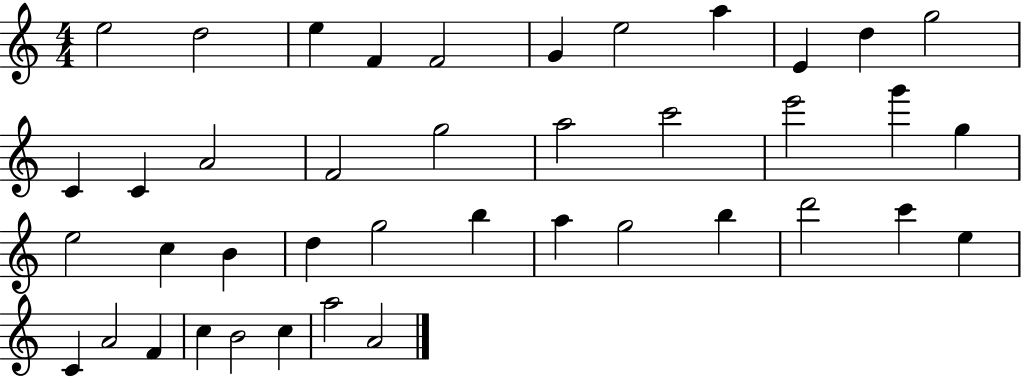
{
  \clef treble
  \numericTimeSignature
  \time 4/4
  \key c \major
  e''2 d''2 | e''4 f'4 f'2 | g'4 e''2 a''4 | e'4 d''4 g''2 | \break c'4 c'4 a'2 | f'2 g''2 | a''2 c'''2 | e'''2 g'''4 g''4 | \break e''2 c''4 b'4 | d''4 g''2 b''4 | a''4 g''2 b''4 | d'''2 c'''4 e''4 | \break c'4 a'2 f'4 | c''4 b'2 c''4 | a''2 a'2 | \bar "|."
}